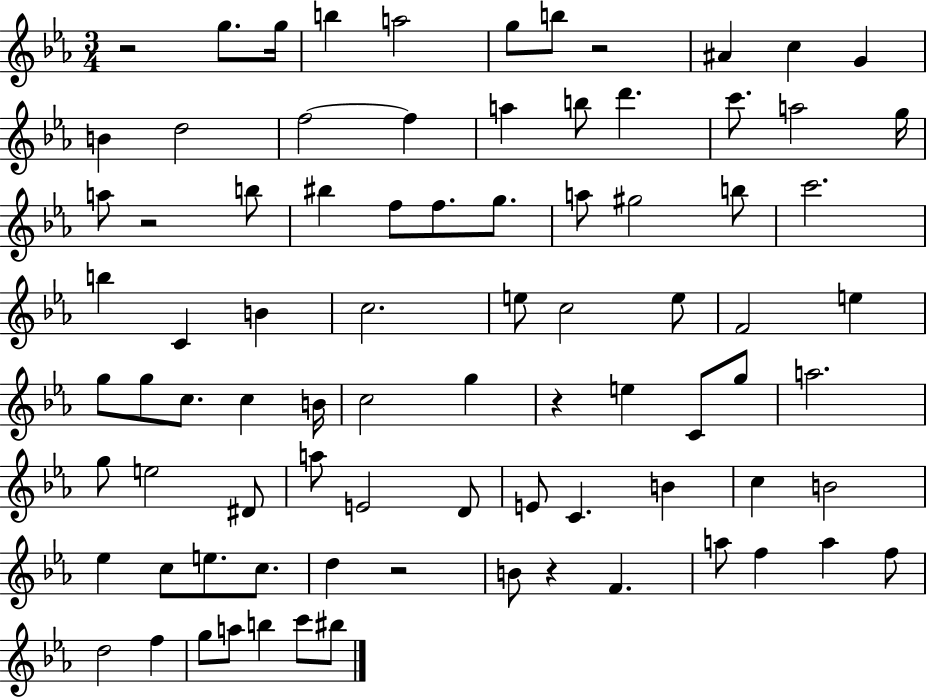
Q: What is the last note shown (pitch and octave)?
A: B#5